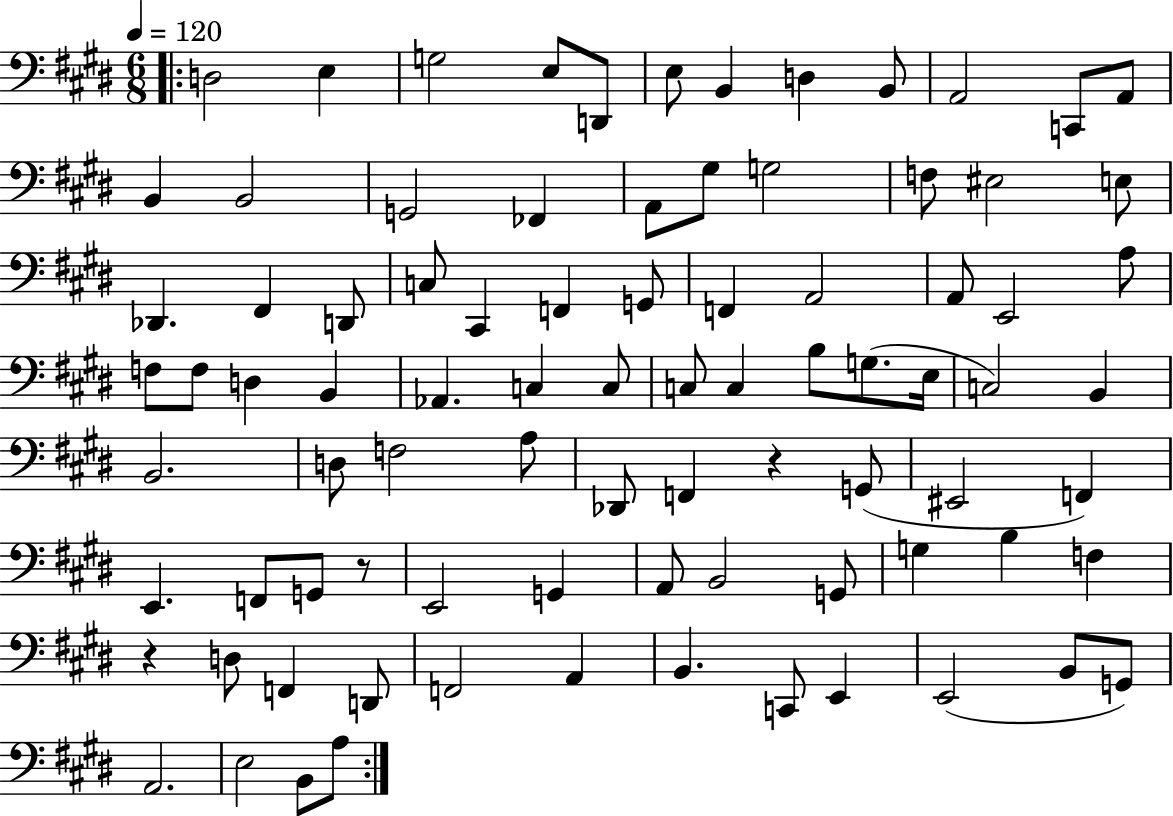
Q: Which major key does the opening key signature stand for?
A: E major